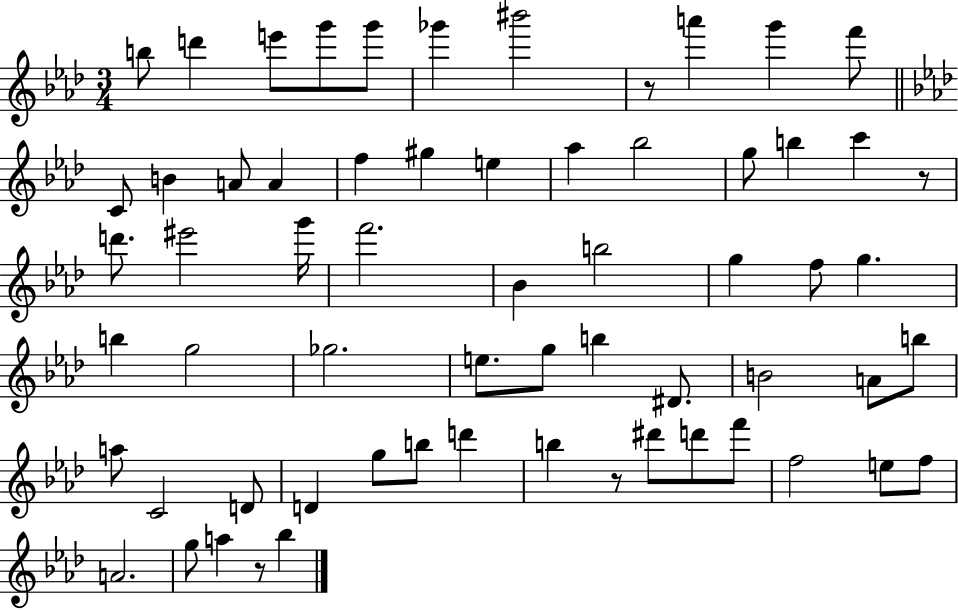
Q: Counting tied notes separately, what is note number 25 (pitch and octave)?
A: G6